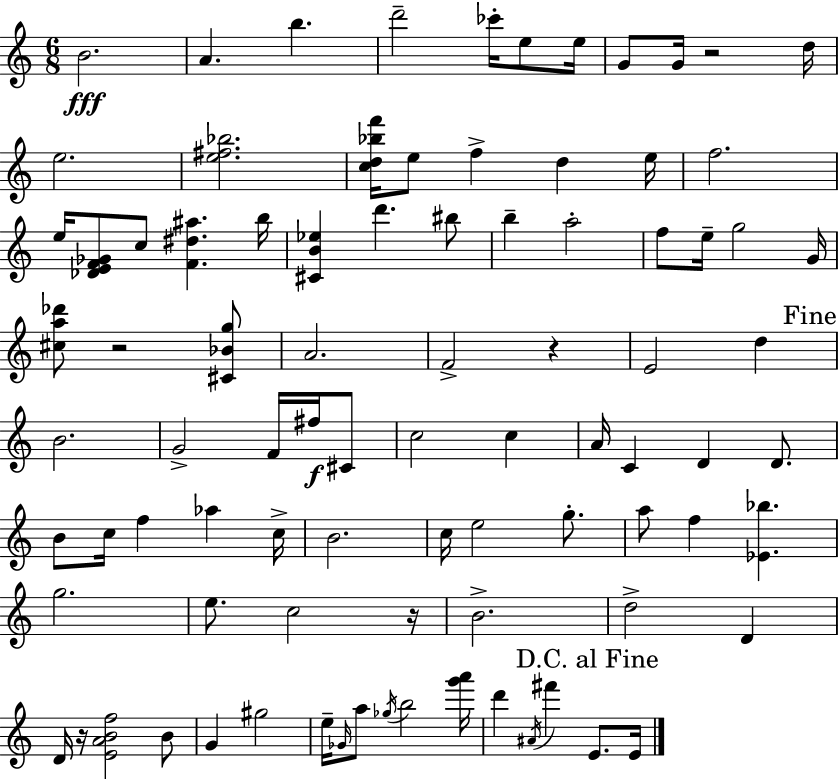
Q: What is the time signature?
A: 6/8